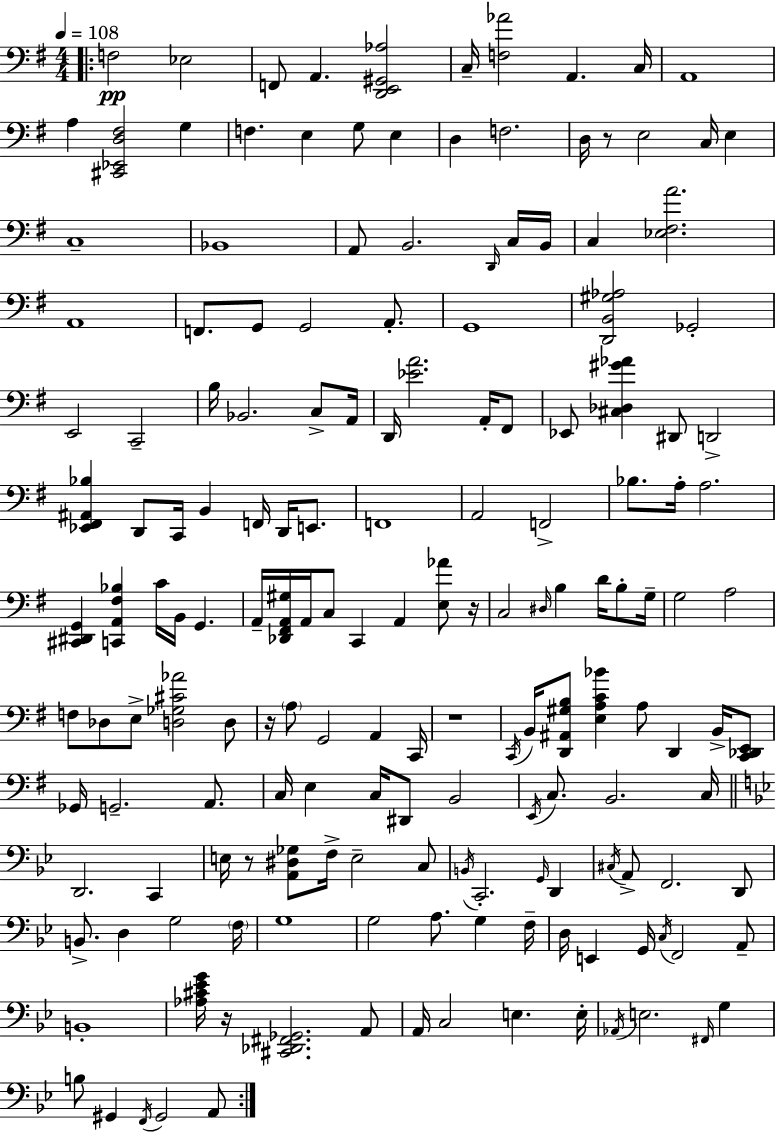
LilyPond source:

{
  \clef bass
  \numericTimeSignature
  \time 4/4
  \key g \major
  \tempo 4 = 108
  \repeat volta 2 { \bar ".|:" f2\pp ees2 | f,8 a,4. <d, e, gis, aes>2 | c16-- <f aes'>2 a,4. c16 | a,1 | \break a4 <cis, ees, d fis>2 g4 | f4. e4 g8 e4 | d4 f2. | d16 r8 e2 c16 e4 | \break c1-- | bes,1 | a,8 b,2. \grace { d,16 } c16 b,16 | c4 <ees fis a'>2. | \break a,1 | f,8. g,8 g,2 a,8.-. | g,1 | <d, b, gis aes>2 ges,2-. | \break e,2 c,2-- | b16 bes,2. c8-> a,16 | d,16 <ees' a'>2. a,16-. fis,8 | ees,8 <cis des gis' aes'>4 dis,8 d,2-> | \break <ees, fis, ais, bes>4 d,8 c,16 b,4 f,16 d,16 e,8. | f,1 | a,2 f,2-> | bes8. a16-. a2. | \break <cis, dis, g,>4 <c, a, fis bes>4 c'16 b,16 g,4. | a,16-- <des, fis, a, gis>16 a,16 c8 c,4 a,4 <e aes'>8 r16 | c2 \grace { dis16 } b4 d'16 b8-. g16-- | g2 a2 | \break f8 des8 e8-> <d ges cis' aes'>2 d8 | r16 \parenthesize a8 g,2 a,4 c,16 | r1 | \acciaccatura { c,16 } b,16 <d, ais, gis b>8 <e a c' bes'>4 a8 d,4 b,16-> <c, des, e,>8 | \break ges,16 g,2.-- a,8. | c16 e4 c16 dis,8 b,2 | \acciaccatura { e,16 } c8. b,2. c16 | \bar "||" \break \key bes \major d,2. c,4 | e16 r8 <a, dis ges>8 f16-> e2-- c8 | \acciaccatura { b,16 } c,2.-. \grace { g,16 } d,4 | \acciaccatura { cis16 } a,8-> f,2. d,8 | \break b,8.-> d4 g2 \parenthesize f16 | g1 | g2 a8. g4 f16-- | d16 e,4 g,16 \acciaccatura { c16 } f,2 a,8-- | \break b,1-. | <aes cis' ees' g'>16 r16 <cis, des, fis, ges,>2. a,8 | a,16 c2 e4. e16-. | \acciaccatura { aes,16 } e2. \grace { fis,16 } g4 | \break b8 gis,4 \acciaccatura { f,16 } gis,2 a,8 | }
}